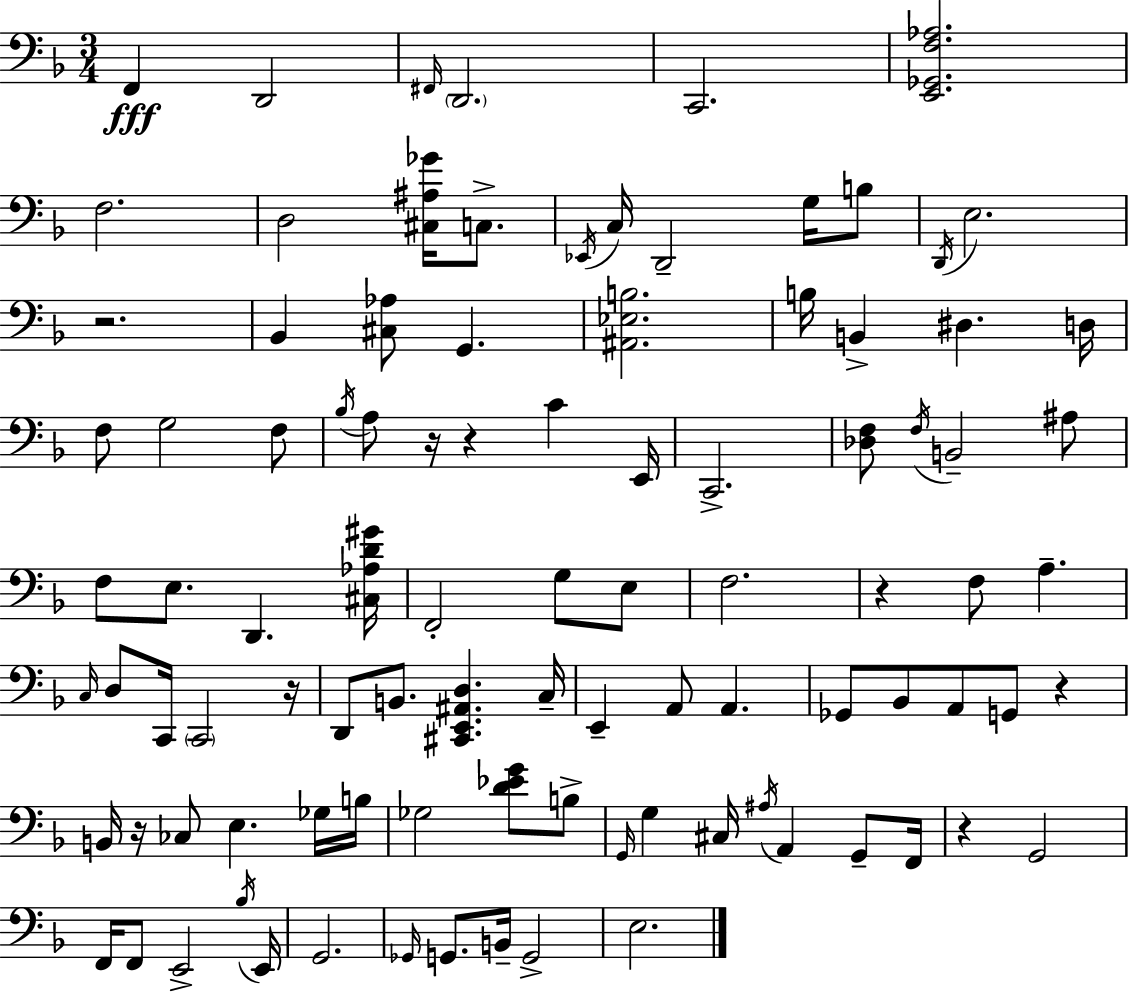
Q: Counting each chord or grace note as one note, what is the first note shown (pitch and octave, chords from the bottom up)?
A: F2